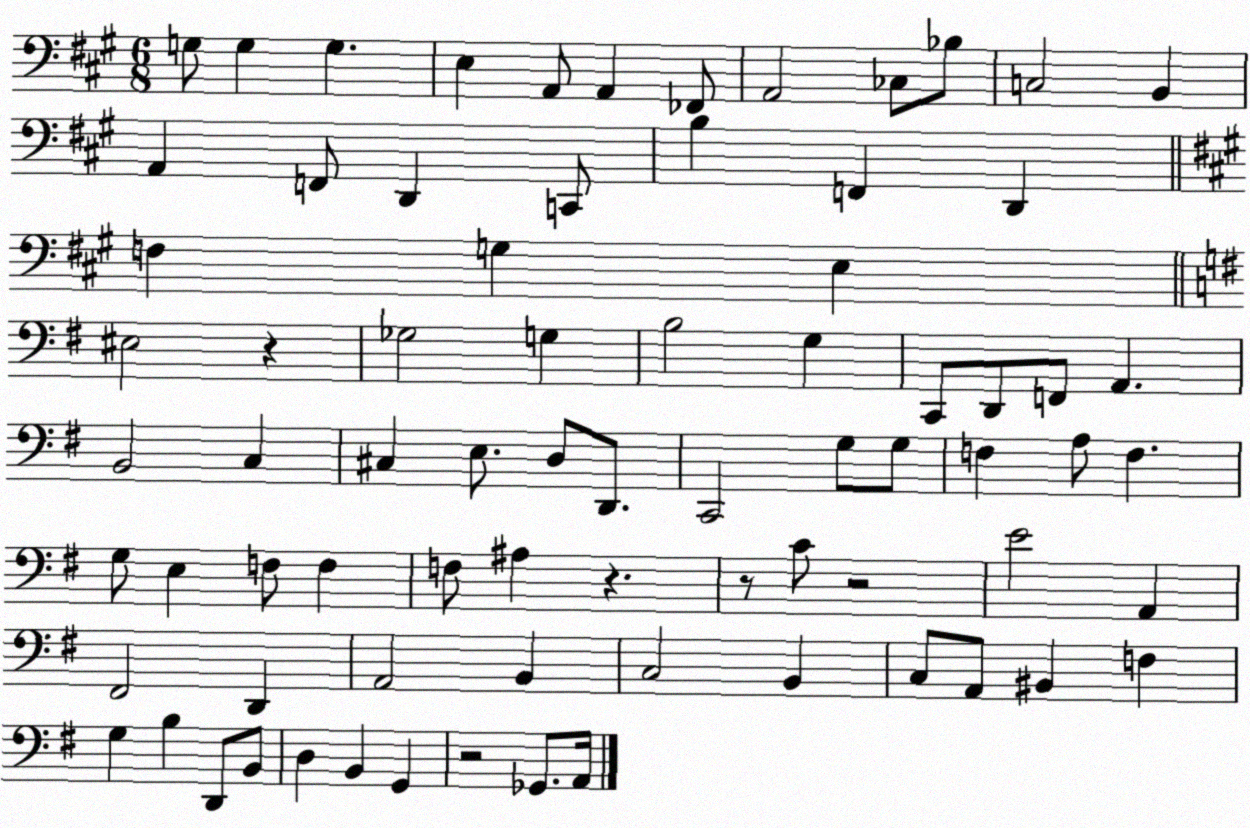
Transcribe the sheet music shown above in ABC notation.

X:1
T:
M:6/8
L:1/8
K:A clef=bass
=G, =G,2 =G,3 | E,2 A,, A,,2 _F,, | A,,4 _C, _B, | =C,4 B,,2 |
A,,2 =F,, D,,2 =C,, | B,2 =F,,2 D,,2 ||
K:A clef=bass
=F,2 =G,2 E,2 ||
K:G clef=bass
^E,4 z2 | _G,4 =G,2 | B,4 G,2 | C,, D,, =F,, A,,3 |
B,,4 C,2 | ^C,2 E,3/2 D, D,,3/2 | C,,4 G, G, | =F,2 A, =F,3 |
G, E,2 =F, =F,2 | =F, ^A,2 z3 | z C z4 | E4 A,,2 |
F,,4 D,,2 | A,,4 B,,2 | C,4 B,,2 | C, A,, ^B,,2 =F,2 |
G,2 B,2 D,, B,, | D,2 B,,2 G,,2 | z4 _G,,3/2 A,,/2 |]